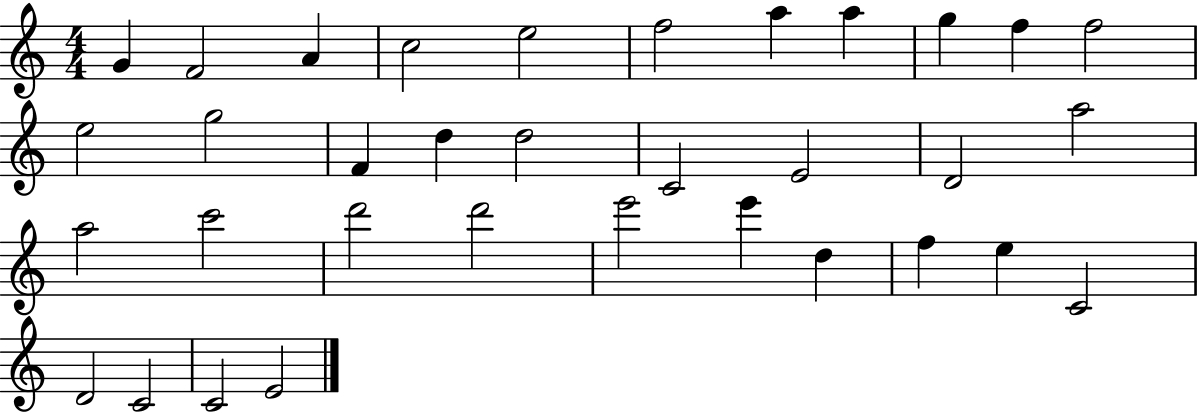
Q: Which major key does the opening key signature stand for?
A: C major